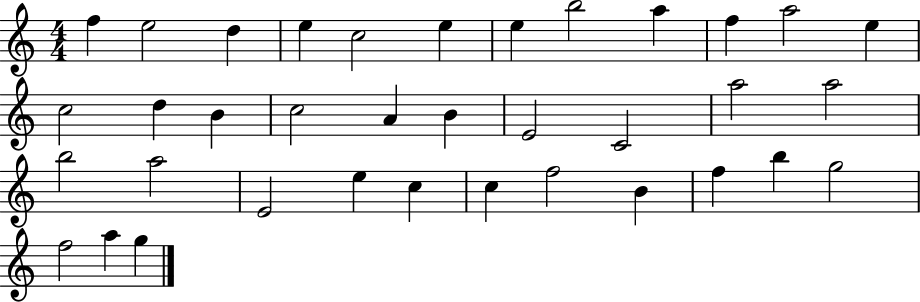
F5/q E5/h D5/q E5/q C5/h E5/q E5/q B5/h A5/q F5/q A5/h E5/q C5/h D5/q B4/q C5/h A4/q B4/q E4/h C4/h A5/h A5/h B5/h A5/h E4/h E5/q C5/q C5/q F5/h B4/q F5/q B5/q G5/h F5/h A5/q G5/q